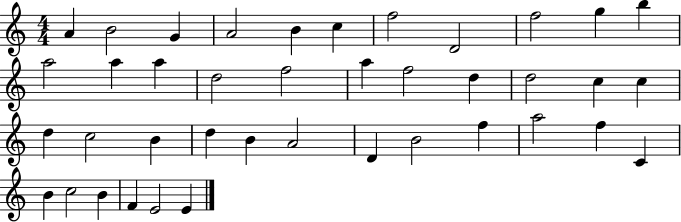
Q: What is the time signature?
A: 4/4